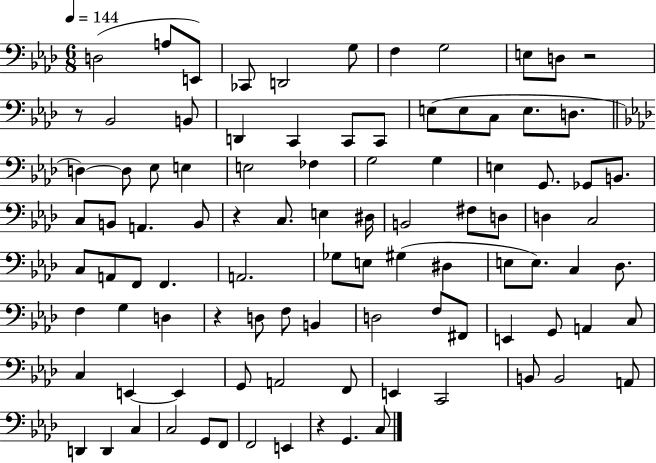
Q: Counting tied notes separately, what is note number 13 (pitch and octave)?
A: D2